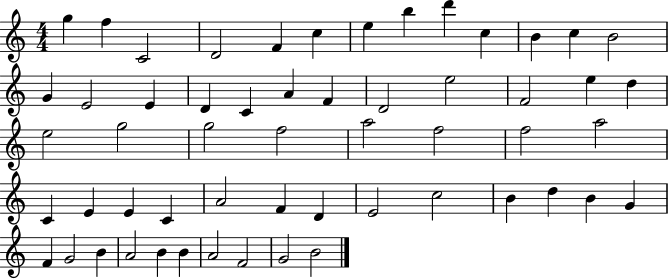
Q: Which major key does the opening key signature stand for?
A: C major